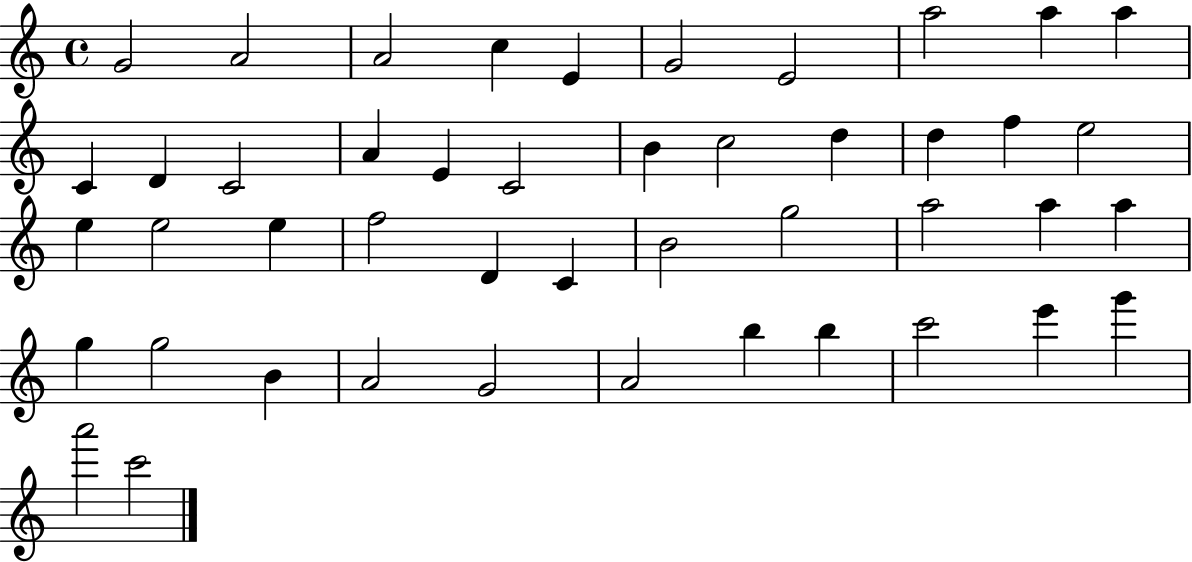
{
  \clef treble
  \time 4/4
  \defaultTimeSignature
  \key c \major
  g'2 a'2 | a'2 c''4 e'4 | g'2 e'2 | a''2 a''4 a''4 | \break c'4 d'4 c'2 | a'4 e'4 c'2 | b'4 c''2 d''4 | d''4 f''4 e''2 | \break e''4 e''2 e''4 | f''2 d'4 c'4 | b'2 g''2 | a''2 a''4 a''4 | \break g''4 g''2 b'4 | a'2 g'2 | a'2 b''4 b''4 | c'''2 e'''4 g'''4 | \break a'''2 c'''2 | \bar "|."
}